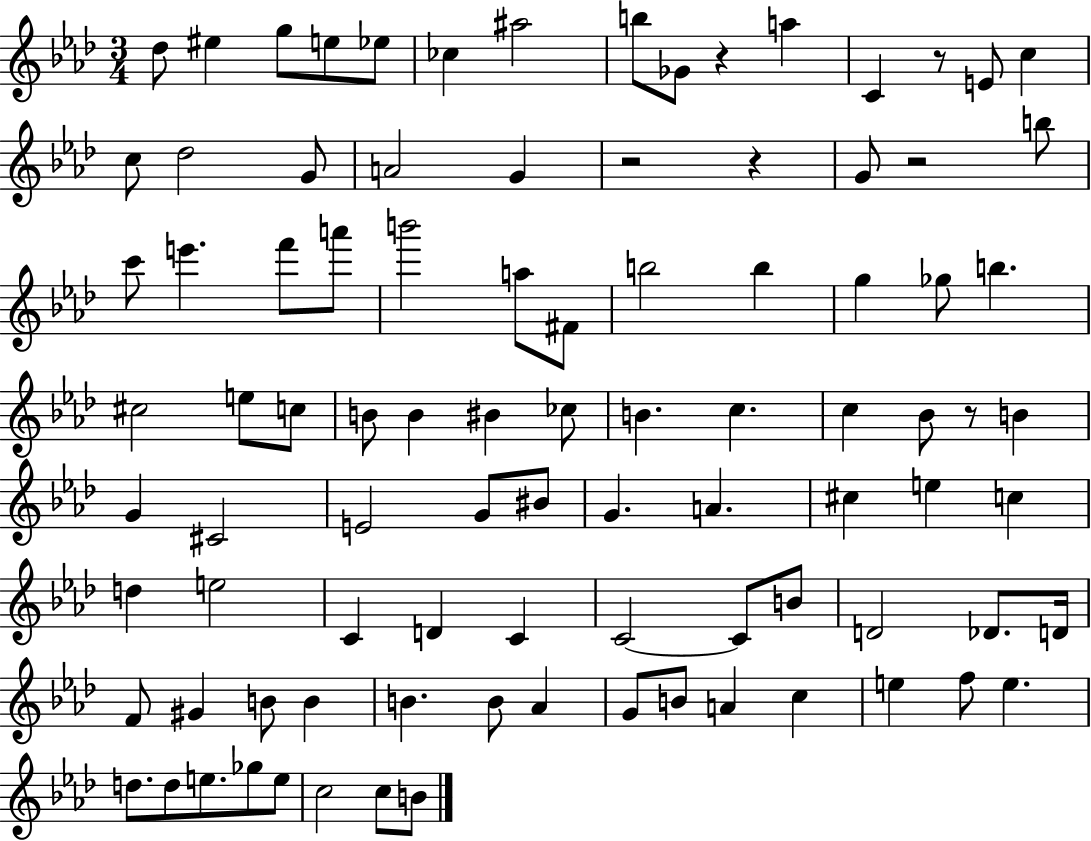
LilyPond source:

{
  \clef treble
  \numericTimeSignature
  \time 3/4
  \key aes \major
  des''8 eis''4 g''8 e''8 ees''8 | ces''4 ais''2 | b''8 ges'8 r4 a''4 | c'4 r8 e'8 c''4 | \break c''8 des''2 g'8 | a'2 g'4 | r2 r4 | g'8 r2 b''8 | \break c'''8 e'''4. f'''8 a'''8 | b'''2 a''8 fis'8 | b''2 b''4 | g''4 ges''8 b''4. | \break cis''2 e''8 c''8 | b'8 b'4 bis'4 ces''8 | b'4. c''4. | c''4 bes'8 r8 b'4 | \break g'4 cis'2 | e'2 g'8 bis'8 | g'4. a'4. | cis''4 e''4 c''4 | \break d''4 e''2 | c'4 d'4 c'4 | c'2~ c'8 b'8 | d'2 des'8. d'16 | \break f'8 gis'4 b'8 b'4 | b'4. b'8 aes'4 | g'8 b'8 a'4 c''4 | e''4 f''8 e''4. | \break d''8. d''8 e''8. ges''8 e''8 | c''2 c''8 b'8 | \bar "|."
}